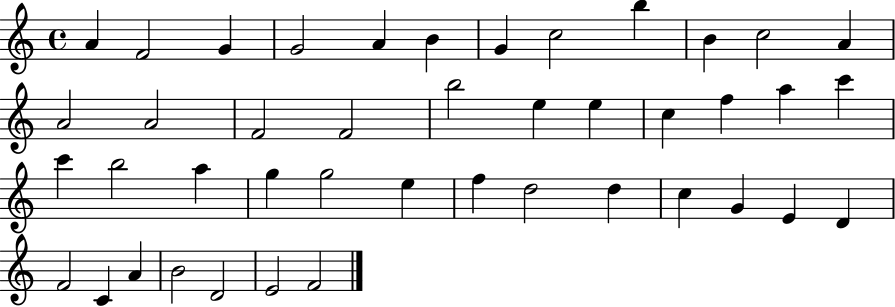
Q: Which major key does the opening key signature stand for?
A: C major